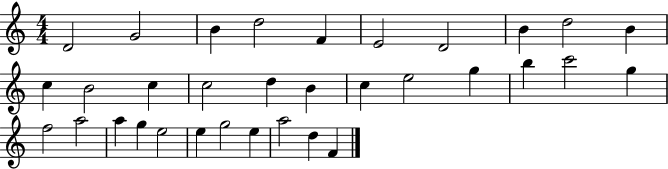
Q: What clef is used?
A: treble